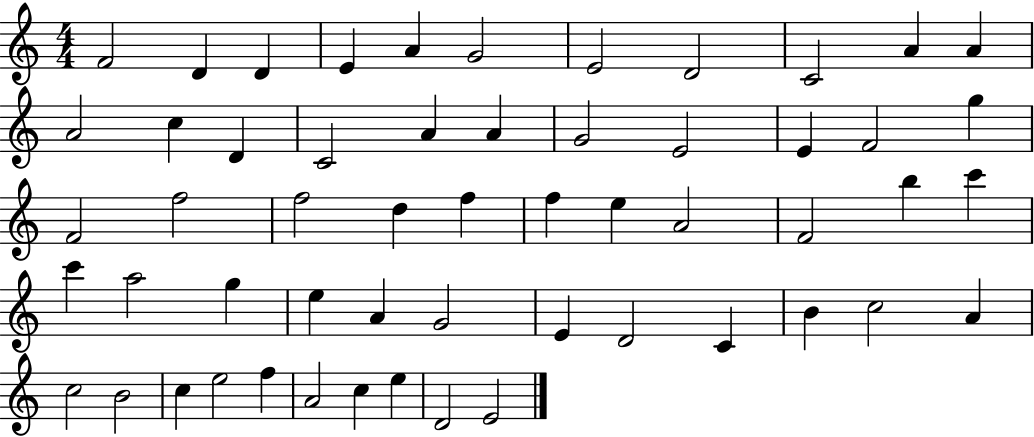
F4/h D4/q D4/q E4/q A4/q G4/h E4/h D4/h C4/h A4/q A4/q A4/h C5/q D4/q C4/h A4/q A4/q G4/h E4/h E4/q F4/h G5/q F4/h F5/h F5/h D5/q F5/q F5/q E5/q A4/h F4/h B5/q C6/q C6/q A5/h G5/q E5/q A4/q G4/h E4/q D4/h C4/q B4/q C5/h A4/q C5/h B4/h C5/q E5/h F5/q A4/h C5/q E5/q D4/h E4/h